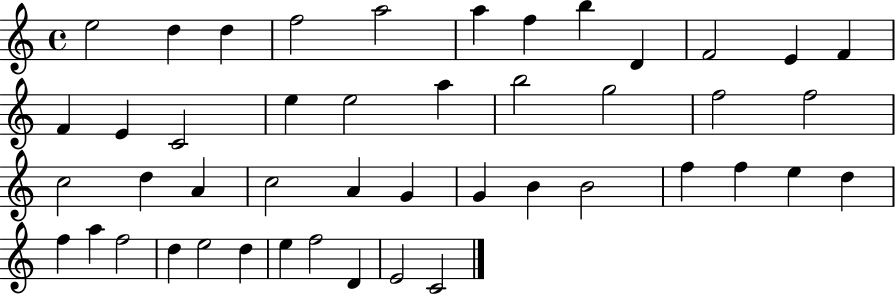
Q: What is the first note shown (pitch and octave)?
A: E5